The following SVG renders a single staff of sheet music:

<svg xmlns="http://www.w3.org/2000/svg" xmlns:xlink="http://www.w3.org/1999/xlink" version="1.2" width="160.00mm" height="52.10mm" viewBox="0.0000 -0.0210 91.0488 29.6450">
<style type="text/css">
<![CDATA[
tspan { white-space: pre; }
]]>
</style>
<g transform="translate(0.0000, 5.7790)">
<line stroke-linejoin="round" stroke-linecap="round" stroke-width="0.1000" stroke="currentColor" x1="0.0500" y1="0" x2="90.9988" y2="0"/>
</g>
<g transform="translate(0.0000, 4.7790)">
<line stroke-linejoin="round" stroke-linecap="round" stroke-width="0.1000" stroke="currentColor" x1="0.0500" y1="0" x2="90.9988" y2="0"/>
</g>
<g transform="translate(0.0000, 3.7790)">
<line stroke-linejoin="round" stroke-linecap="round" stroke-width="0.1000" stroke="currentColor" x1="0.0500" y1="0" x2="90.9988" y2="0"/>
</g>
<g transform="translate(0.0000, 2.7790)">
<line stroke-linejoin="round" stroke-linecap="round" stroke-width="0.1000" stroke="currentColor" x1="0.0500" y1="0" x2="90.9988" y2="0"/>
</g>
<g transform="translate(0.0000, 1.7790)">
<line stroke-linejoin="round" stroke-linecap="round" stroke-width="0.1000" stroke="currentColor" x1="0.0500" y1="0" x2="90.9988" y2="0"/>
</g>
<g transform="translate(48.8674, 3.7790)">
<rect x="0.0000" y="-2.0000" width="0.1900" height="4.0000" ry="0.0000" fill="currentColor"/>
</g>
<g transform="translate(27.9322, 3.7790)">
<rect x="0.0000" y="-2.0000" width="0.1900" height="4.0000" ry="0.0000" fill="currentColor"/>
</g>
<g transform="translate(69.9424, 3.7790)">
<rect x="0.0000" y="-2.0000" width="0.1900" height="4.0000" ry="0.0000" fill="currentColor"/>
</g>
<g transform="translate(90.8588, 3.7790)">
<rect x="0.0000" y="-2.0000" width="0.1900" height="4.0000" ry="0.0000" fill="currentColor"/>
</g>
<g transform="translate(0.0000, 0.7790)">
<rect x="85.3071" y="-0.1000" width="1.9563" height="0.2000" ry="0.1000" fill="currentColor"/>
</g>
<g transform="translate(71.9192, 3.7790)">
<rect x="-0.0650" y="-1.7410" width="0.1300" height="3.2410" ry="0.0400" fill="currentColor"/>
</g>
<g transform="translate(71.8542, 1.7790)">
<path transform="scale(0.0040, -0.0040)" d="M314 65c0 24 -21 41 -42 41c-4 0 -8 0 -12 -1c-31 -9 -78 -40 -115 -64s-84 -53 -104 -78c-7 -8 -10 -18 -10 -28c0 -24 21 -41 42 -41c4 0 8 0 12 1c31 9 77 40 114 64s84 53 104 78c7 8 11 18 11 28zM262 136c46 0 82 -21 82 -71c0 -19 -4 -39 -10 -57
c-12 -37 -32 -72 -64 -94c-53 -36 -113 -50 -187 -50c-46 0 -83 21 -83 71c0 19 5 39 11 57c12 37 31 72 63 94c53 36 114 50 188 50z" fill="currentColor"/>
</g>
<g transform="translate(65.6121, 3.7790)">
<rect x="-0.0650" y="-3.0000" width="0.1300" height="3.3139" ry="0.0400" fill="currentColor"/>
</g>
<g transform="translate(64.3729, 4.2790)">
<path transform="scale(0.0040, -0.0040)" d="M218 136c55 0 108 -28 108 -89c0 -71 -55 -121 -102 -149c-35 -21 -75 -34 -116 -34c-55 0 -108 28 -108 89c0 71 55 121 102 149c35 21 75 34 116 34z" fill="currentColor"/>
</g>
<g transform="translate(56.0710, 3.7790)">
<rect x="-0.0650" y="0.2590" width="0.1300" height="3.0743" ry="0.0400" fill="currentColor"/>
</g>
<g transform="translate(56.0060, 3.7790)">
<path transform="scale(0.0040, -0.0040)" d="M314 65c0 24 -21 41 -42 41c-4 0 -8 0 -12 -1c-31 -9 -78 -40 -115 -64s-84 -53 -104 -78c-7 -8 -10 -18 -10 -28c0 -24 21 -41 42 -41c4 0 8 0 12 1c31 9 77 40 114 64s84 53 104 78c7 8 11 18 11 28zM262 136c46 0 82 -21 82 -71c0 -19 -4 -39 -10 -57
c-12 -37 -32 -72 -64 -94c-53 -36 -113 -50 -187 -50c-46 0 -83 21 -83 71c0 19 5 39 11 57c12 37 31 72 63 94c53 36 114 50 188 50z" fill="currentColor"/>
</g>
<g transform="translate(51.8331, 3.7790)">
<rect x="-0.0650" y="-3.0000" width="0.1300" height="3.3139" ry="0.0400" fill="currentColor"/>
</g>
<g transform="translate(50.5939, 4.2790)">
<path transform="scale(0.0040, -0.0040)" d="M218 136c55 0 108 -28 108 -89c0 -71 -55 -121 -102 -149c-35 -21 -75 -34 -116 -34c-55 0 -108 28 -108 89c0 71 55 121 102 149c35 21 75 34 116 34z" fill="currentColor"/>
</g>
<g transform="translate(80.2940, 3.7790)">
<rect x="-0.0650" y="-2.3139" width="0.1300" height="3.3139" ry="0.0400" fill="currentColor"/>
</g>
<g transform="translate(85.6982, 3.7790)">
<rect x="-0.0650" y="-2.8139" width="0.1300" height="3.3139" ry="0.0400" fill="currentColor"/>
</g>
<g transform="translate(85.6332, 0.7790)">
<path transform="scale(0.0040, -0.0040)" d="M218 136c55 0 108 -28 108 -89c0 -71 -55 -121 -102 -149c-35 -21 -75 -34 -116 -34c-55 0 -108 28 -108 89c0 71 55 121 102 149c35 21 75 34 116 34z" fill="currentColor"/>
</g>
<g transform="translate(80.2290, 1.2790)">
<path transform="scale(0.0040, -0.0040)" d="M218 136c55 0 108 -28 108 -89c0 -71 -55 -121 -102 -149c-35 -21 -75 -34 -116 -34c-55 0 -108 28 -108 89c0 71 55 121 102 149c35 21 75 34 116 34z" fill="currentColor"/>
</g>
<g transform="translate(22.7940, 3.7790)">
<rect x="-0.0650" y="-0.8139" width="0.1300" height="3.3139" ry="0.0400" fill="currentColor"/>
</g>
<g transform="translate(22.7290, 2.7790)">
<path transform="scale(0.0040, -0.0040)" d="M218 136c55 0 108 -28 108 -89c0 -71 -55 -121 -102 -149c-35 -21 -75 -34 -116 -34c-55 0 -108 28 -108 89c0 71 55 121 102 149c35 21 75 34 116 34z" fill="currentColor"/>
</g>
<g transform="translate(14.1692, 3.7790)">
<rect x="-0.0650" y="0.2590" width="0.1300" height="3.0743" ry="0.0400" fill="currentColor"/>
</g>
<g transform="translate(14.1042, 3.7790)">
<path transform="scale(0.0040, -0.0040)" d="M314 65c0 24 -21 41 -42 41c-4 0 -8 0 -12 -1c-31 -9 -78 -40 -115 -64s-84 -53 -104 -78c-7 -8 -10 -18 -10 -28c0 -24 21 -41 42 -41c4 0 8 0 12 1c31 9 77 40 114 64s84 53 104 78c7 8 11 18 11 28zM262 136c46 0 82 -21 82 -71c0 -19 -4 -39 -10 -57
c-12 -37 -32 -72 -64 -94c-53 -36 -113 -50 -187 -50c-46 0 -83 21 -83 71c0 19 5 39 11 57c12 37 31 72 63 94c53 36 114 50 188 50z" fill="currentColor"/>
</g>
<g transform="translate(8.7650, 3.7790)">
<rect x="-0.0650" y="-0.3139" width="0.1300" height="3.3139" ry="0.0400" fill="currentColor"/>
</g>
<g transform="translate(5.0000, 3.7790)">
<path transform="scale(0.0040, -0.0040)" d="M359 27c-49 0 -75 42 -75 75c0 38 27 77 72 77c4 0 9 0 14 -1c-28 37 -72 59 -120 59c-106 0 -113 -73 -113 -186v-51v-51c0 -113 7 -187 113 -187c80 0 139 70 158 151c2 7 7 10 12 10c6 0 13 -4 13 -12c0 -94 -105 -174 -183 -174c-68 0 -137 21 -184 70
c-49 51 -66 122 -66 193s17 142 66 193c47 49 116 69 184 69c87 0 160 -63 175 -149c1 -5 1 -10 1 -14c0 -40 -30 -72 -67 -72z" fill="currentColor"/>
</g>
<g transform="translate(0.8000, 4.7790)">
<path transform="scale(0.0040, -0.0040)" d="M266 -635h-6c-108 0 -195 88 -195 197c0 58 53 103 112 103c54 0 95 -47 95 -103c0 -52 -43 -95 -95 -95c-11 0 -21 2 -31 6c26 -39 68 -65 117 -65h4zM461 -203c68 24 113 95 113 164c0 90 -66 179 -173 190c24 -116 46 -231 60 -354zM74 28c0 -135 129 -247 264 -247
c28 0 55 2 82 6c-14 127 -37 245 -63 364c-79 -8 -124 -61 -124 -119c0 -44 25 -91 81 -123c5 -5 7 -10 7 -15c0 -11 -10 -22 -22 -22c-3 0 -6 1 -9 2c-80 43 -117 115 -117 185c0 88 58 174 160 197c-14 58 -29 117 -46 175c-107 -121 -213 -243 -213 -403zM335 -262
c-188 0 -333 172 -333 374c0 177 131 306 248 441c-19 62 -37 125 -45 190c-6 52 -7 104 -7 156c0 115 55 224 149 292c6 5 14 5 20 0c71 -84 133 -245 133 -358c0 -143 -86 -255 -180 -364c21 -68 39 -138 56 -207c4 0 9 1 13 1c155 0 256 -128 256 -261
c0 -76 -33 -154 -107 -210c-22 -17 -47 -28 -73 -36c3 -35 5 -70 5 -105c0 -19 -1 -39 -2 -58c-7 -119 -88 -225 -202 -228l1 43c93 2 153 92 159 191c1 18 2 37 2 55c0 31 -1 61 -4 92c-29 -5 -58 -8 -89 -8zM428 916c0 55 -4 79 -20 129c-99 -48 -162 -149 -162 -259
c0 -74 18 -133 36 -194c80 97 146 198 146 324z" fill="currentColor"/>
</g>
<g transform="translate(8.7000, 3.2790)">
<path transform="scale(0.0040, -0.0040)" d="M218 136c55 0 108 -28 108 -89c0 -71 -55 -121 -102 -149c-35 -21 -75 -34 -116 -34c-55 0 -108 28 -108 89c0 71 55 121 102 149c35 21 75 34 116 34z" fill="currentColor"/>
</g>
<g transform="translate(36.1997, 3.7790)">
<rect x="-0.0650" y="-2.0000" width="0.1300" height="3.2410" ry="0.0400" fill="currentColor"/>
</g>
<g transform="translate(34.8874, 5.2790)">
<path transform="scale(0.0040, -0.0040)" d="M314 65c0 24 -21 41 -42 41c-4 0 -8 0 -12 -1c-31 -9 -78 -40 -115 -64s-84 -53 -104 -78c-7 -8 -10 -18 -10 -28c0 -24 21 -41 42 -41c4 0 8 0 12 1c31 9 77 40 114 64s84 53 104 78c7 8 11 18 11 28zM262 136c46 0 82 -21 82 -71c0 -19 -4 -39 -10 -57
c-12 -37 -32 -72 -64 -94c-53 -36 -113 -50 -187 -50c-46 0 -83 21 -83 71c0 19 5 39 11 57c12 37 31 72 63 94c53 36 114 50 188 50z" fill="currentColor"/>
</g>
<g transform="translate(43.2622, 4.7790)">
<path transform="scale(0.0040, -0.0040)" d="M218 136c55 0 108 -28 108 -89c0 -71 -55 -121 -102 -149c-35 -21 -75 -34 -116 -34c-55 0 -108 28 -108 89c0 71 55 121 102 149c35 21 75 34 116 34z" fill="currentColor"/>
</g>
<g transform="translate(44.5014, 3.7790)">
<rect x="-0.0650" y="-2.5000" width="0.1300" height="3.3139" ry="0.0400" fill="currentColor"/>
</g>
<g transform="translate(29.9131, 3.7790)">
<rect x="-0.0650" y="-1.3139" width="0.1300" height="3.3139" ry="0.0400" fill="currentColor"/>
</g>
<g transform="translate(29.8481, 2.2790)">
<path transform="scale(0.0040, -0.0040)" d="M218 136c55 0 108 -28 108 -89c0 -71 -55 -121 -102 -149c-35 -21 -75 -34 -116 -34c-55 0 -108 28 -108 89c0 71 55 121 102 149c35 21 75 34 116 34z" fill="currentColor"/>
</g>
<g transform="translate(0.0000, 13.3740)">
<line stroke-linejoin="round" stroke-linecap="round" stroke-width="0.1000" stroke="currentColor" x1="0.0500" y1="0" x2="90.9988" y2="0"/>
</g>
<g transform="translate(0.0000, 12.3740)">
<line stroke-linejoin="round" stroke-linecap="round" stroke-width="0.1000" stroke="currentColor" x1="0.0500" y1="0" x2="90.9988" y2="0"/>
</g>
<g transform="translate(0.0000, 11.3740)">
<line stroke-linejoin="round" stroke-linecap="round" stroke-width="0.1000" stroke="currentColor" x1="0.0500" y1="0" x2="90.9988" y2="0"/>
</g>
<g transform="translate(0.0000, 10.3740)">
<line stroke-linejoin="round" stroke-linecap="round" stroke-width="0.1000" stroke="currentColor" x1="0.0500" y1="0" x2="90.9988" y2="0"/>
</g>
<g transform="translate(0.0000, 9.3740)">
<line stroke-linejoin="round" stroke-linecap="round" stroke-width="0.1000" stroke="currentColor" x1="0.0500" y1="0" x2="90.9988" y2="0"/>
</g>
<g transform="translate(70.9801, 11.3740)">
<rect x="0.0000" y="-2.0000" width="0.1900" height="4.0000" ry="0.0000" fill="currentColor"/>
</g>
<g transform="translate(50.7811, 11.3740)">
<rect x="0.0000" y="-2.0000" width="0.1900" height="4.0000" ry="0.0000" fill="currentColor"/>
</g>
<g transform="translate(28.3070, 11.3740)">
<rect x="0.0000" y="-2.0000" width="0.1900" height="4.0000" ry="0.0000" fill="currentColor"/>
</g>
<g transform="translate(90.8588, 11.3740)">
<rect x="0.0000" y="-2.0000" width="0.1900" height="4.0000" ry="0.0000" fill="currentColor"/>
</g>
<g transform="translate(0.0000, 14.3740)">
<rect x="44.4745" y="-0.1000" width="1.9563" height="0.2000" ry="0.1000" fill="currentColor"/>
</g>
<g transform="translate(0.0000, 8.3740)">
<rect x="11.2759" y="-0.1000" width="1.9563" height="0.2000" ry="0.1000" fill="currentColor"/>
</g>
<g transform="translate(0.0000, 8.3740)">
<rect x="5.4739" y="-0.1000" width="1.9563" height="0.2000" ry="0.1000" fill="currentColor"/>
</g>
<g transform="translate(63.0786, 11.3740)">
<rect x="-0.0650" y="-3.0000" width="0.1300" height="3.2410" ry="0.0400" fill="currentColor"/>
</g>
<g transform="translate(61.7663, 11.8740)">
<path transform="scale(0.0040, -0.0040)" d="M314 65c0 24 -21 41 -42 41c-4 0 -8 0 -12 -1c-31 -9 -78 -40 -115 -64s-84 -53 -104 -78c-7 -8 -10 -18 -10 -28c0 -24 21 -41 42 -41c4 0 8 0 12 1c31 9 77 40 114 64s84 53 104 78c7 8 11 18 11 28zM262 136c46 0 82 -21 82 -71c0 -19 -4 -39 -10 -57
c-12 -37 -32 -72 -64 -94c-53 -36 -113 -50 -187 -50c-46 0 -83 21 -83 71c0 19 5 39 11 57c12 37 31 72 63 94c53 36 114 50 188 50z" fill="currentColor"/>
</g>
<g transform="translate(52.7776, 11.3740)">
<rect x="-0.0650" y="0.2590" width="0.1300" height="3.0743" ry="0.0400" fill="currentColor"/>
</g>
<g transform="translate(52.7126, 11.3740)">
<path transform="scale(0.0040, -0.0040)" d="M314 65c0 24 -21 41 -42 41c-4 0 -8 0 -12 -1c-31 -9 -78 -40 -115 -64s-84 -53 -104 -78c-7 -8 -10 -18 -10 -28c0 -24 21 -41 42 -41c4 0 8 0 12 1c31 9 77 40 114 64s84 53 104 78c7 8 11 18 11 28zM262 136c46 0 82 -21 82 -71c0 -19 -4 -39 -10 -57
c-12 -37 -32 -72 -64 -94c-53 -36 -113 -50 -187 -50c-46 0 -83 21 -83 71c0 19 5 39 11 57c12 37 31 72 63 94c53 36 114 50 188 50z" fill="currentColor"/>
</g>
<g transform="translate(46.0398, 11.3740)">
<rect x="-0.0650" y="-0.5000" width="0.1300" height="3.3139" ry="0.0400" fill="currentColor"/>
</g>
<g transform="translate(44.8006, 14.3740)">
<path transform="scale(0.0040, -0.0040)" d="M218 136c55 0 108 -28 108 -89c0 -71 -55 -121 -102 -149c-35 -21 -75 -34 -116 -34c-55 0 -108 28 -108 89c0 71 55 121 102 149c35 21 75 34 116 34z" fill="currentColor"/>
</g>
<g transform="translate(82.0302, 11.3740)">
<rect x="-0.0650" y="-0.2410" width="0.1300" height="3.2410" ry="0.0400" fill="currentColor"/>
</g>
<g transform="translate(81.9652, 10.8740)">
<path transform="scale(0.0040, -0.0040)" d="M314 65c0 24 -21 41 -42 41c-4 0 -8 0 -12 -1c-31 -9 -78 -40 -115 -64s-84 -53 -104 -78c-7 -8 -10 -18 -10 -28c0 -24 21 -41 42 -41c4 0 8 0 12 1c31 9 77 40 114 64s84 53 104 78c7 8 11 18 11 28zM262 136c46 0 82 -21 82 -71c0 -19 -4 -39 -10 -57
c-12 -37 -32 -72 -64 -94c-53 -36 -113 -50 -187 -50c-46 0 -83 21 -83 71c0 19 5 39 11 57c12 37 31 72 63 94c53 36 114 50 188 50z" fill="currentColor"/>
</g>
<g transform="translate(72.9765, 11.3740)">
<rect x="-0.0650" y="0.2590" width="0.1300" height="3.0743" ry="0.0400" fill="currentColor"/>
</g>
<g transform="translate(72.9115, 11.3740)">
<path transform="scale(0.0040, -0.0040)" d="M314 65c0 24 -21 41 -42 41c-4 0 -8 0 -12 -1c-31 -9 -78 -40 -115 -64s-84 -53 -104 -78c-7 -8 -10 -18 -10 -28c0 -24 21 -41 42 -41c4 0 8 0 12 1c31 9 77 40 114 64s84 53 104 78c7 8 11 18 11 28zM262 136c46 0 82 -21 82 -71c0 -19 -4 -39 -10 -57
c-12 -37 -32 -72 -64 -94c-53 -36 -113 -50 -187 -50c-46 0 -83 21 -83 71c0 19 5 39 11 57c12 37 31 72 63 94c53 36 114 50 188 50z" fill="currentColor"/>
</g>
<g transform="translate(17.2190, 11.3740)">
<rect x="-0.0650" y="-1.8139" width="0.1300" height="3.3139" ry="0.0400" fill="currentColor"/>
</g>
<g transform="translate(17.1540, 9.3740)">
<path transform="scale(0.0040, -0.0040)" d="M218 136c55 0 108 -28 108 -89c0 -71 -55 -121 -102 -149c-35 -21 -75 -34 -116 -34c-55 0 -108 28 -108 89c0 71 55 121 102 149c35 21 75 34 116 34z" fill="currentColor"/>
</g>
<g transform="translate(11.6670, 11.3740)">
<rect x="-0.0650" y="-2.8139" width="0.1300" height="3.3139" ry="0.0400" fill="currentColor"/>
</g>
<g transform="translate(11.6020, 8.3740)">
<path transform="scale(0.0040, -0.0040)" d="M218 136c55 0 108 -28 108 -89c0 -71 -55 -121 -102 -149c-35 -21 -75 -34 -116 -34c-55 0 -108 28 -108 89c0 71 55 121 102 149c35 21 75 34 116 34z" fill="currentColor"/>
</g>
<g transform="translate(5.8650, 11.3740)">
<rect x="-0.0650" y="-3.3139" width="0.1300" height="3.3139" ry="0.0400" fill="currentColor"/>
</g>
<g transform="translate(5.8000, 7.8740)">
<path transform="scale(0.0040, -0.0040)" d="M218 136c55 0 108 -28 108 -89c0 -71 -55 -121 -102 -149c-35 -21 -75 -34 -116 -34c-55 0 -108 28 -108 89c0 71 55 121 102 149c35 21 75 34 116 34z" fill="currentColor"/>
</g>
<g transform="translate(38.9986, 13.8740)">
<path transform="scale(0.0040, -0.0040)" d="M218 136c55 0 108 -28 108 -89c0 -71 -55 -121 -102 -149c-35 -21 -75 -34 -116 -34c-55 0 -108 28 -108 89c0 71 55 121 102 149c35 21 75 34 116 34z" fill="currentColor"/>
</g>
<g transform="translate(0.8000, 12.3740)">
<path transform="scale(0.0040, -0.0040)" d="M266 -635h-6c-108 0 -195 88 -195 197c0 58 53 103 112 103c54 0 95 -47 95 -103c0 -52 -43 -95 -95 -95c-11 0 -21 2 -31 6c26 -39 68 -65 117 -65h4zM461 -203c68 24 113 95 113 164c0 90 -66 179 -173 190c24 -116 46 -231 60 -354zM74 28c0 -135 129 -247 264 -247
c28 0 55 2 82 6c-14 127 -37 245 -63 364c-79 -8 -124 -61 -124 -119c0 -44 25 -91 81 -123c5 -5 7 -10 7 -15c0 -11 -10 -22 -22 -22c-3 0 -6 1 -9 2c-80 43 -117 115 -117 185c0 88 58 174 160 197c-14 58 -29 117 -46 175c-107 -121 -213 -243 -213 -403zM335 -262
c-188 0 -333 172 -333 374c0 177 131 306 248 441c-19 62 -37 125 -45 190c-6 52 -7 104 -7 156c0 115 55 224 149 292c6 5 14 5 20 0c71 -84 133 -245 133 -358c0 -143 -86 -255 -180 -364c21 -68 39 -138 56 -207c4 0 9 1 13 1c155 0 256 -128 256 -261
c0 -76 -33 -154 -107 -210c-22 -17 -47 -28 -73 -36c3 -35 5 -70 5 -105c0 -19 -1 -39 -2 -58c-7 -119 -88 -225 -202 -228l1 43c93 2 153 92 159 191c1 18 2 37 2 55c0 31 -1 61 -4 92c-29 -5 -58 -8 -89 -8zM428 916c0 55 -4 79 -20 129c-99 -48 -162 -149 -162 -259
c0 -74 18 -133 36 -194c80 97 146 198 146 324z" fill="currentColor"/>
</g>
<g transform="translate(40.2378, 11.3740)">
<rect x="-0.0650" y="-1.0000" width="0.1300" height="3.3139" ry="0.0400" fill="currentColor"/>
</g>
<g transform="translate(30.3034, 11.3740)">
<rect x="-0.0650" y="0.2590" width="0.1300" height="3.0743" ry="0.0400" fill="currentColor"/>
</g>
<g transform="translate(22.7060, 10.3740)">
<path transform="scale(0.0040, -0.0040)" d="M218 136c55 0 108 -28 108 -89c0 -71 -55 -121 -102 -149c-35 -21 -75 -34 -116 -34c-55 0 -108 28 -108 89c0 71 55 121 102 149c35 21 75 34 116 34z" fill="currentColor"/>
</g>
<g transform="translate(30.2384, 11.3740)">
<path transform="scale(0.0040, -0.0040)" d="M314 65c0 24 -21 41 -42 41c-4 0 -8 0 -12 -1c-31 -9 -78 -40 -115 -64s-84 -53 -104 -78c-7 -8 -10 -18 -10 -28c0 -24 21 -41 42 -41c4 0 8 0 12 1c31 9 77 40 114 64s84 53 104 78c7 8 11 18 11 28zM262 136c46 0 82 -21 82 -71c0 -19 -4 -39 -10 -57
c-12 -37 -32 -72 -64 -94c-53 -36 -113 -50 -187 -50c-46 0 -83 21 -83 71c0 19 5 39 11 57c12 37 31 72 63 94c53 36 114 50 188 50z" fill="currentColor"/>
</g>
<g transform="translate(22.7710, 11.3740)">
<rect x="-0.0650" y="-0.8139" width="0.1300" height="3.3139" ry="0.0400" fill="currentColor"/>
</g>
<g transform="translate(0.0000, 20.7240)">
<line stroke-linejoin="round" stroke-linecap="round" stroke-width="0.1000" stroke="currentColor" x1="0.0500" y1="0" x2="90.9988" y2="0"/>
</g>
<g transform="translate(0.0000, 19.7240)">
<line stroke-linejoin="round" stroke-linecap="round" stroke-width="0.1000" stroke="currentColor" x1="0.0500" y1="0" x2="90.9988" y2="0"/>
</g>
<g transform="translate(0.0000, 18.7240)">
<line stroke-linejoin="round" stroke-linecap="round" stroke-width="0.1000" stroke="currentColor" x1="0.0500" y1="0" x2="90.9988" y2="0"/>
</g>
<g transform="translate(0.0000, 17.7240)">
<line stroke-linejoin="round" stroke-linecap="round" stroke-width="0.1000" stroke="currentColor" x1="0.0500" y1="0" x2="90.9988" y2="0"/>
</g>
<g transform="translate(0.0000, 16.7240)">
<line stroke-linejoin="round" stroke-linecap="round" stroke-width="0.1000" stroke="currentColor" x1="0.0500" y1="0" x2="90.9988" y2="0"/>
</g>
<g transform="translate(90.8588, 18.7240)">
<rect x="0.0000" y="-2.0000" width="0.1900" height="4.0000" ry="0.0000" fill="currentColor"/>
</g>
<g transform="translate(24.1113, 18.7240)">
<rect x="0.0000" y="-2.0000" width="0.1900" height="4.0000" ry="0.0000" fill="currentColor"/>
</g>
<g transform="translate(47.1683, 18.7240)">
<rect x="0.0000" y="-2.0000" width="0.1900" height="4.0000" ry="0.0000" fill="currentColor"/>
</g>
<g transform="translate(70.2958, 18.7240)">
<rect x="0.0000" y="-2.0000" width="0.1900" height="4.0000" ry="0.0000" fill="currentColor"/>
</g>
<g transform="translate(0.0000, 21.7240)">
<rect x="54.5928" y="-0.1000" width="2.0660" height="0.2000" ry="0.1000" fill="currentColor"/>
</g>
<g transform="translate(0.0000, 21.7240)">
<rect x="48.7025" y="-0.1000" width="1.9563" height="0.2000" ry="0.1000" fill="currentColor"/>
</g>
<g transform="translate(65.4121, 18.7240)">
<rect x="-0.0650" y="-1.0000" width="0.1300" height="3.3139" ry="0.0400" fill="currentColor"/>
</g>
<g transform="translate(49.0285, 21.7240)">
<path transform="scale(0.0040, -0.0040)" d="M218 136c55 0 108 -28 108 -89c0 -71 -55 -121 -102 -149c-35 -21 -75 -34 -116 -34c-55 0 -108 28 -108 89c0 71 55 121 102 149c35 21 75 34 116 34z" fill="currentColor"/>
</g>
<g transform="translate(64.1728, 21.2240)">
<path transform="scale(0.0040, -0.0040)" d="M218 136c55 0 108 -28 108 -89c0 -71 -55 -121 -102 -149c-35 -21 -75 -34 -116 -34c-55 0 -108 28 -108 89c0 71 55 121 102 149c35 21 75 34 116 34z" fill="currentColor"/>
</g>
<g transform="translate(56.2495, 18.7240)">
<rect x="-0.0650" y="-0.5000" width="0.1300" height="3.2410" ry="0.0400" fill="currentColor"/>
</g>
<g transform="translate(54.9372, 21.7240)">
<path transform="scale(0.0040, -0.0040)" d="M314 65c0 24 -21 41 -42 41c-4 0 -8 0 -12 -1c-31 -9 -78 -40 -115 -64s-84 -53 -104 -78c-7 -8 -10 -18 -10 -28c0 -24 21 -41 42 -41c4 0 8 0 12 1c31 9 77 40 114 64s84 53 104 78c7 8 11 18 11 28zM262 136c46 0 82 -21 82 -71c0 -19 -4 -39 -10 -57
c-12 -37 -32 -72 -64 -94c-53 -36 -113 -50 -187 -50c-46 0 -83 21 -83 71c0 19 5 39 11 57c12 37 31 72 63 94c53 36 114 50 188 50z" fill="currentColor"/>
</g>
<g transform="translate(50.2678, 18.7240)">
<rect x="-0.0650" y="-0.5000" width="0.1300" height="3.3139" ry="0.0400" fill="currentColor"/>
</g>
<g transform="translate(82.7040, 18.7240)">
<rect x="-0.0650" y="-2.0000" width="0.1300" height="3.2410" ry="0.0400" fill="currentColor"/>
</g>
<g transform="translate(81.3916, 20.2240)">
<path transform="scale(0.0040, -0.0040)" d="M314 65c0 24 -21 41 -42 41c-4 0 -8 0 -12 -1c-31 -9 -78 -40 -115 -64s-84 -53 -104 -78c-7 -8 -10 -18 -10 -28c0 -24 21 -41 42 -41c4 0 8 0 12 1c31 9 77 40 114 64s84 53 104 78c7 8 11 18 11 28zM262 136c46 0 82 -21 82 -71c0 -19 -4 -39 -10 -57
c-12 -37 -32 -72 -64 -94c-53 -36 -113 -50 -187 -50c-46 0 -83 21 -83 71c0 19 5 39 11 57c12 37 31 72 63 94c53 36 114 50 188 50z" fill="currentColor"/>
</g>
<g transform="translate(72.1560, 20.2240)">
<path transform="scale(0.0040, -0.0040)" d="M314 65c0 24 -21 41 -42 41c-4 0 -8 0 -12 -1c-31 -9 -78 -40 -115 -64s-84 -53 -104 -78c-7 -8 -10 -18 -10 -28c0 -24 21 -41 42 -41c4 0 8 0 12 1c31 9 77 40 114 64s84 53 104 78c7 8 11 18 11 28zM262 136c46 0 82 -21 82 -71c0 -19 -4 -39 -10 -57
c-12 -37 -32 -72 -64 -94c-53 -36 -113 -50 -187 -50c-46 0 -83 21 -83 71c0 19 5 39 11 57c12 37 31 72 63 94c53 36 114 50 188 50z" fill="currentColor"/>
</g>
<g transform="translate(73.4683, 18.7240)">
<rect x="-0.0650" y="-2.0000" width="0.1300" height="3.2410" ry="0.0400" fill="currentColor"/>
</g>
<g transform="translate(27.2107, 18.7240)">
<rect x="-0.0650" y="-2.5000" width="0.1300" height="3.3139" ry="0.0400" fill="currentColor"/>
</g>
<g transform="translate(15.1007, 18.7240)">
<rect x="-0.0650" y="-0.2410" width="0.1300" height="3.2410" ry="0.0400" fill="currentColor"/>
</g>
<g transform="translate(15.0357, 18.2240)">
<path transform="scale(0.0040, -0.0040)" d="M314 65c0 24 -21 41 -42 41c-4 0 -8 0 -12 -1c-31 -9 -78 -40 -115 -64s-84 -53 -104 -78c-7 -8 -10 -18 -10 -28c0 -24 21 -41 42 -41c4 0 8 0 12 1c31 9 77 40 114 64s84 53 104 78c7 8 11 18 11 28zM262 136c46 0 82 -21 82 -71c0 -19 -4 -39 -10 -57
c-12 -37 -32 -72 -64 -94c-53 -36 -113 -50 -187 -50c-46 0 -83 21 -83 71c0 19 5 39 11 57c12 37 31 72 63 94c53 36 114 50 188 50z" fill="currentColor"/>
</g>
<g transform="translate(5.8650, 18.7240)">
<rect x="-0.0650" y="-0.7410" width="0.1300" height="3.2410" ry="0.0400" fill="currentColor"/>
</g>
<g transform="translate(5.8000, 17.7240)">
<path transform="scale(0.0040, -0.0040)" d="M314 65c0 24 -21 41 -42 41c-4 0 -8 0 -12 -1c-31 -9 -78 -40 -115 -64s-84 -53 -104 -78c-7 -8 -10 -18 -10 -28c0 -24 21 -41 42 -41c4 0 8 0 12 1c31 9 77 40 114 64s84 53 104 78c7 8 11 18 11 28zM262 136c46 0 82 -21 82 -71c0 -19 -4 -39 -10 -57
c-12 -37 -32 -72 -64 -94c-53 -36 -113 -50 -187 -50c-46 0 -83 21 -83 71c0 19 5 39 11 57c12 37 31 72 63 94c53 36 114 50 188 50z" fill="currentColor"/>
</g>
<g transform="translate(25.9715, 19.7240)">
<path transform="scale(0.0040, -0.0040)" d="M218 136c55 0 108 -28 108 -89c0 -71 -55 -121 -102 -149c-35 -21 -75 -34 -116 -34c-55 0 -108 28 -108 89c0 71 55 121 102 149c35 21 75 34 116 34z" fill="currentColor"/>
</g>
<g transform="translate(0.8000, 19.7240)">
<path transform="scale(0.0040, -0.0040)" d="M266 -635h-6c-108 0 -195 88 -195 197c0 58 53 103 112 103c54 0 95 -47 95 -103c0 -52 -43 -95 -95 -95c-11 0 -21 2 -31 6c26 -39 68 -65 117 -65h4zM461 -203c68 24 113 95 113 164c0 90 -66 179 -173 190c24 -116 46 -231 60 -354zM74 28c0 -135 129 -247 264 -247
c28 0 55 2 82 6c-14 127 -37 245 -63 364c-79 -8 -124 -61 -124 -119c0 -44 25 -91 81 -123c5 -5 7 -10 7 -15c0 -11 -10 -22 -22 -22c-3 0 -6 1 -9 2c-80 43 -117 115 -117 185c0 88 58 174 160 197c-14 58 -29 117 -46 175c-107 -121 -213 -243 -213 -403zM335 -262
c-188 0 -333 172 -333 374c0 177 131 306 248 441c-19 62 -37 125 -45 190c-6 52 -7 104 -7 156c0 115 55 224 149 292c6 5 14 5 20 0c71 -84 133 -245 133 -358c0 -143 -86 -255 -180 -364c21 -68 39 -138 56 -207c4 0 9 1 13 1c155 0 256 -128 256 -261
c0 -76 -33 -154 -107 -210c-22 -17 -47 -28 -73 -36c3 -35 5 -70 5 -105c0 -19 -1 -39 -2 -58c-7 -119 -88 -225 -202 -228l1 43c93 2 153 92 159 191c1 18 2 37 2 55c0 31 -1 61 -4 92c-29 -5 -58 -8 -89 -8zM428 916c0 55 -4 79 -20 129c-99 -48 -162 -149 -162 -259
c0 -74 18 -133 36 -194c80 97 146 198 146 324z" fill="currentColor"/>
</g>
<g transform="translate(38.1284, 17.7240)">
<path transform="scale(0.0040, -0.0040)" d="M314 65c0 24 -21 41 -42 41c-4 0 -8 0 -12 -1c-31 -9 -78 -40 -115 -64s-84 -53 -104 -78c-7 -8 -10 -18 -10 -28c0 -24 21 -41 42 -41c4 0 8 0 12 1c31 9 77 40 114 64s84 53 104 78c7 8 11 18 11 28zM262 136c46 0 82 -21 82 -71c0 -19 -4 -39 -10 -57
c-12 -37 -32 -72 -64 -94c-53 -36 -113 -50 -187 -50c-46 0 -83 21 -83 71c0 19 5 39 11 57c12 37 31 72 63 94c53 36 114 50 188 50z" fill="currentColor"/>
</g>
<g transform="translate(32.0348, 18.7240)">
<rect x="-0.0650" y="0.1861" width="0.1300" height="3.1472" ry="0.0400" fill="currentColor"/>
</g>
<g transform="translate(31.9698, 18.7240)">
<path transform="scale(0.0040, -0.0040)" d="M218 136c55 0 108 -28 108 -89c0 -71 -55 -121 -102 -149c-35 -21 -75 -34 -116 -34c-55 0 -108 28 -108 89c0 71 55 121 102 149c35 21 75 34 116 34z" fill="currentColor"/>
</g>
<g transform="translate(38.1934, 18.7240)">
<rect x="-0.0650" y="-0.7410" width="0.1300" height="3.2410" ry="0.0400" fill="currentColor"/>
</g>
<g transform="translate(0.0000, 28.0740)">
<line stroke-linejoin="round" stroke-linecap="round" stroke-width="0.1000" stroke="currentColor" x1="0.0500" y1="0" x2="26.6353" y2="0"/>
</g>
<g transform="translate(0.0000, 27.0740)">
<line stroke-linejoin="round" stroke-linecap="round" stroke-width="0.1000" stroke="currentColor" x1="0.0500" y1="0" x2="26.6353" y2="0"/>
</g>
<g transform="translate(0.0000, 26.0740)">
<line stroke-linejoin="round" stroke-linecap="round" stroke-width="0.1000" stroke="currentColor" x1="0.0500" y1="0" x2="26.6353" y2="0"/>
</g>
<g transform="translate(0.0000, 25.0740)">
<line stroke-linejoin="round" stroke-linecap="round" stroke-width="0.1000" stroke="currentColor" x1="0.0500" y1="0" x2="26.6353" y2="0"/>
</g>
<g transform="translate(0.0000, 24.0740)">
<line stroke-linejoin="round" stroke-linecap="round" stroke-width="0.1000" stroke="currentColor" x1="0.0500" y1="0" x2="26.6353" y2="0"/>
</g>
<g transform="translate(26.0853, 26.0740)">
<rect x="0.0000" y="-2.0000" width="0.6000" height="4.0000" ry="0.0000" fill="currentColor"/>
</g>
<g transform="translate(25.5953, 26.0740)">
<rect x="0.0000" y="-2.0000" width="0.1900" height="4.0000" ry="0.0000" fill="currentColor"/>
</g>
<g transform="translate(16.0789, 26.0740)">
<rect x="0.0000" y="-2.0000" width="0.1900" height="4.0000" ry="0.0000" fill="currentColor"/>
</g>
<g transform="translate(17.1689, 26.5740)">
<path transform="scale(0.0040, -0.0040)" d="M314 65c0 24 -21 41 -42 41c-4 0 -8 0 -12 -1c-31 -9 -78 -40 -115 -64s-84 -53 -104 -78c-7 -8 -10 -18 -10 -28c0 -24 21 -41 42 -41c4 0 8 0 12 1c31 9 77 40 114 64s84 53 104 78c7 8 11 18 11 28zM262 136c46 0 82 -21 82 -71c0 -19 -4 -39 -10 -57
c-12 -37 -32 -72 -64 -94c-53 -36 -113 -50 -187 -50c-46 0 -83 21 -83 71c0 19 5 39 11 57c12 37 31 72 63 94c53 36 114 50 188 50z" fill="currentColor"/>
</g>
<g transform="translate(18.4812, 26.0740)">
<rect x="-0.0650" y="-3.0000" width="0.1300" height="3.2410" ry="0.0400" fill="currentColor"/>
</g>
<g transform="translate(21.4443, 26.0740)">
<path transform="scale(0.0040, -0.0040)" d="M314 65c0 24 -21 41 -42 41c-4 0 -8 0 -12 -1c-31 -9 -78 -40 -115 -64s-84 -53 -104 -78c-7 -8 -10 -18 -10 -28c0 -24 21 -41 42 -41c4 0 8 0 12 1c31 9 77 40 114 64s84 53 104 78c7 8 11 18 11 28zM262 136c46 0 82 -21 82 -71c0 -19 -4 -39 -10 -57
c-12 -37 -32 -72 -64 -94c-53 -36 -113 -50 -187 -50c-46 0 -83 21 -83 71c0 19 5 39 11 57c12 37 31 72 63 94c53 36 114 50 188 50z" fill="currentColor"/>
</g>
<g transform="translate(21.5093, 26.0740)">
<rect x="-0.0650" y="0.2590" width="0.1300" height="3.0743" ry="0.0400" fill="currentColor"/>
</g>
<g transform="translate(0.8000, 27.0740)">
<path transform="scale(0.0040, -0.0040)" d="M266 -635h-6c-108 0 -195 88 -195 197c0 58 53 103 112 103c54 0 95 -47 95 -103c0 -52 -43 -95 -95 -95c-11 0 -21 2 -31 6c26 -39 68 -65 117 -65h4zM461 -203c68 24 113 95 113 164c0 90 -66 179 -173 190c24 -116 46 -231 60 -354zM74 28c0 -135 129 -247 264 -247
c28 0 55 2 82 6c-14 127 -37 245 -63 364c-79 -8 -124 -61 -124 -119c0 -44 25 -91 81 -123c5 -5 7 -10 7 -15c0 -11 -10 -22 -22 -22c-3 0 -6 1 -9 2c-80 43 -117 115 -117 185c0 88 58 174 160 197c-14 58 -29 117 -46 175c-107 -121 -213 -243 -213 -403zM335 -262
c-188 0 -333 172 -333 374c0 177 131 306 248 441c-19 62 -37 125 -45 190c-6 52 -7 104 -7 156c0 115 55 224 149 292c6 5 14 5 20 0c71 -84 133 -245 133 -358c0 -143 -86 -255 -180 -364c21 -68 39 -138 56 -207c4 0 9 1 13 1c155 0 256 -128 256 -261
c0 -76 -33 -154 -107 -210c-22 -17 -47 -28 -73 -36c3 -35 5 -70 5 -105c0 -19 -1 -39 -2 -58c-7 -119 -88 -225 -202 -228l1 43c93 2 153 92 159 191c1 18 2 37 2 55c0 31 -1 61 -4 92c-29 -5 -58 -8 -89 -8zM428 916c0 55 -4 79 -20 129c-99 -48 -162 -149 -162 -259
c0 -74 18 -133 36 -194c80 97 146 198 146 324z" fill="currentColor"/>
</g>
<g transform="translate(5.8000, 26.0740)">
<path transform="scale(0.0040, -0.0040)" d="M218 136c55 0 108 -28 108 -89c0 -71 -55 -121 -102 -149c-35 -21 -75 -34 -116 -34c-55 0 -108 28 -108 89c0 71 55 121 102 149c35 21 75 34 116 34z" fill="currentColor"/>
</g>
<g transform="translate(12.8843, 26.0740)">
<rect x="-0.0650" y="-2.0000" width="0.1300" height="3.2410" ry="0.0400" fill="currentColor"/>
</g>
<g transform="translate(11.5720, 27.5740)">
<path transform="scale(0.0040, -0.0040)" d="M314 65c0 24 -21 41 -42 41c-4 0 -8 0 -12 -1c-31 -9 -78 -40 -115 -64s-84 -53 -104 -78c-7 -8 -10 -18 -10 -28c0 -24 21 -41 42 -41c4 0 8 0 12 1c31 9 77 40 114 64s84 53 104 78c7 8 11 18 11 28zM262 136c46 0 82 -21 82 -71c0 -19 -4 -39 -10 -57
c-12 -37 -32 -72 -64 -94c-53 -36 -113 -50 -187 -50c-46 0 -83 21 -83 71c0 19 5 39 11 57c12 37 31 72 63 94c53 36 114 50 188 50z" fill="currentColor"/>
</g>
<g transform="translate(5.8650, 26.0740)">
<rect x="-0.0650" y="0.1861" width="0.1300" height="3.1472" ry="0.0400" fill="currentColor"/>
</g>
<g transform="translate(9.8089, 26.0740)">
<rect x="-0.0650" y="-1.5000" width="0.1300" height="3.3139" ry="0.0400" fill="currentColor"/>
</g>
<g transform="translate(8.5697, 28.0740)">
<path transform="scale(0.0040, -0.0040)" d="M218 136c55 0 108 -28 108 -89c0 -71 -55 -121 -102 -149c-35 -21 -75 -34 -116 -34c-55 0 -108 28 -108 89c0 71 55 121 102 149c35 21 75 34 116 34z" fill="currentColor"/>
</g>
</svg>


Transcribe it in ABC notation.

X:1
T:
M:C
L:1/8
K:C
c2 B4 d2 | e2 F4 G2 | A2 B4 A2 | f4 g2 a2 |
b2 a2 f2 d2 | B4 D2 C2 | B4 A4 | B4 c4 |
d4 c4 | G2 B2 d4 | C2 C4 D2 | F4 F4 |
B2 E2 F4 | A4 B4 |]